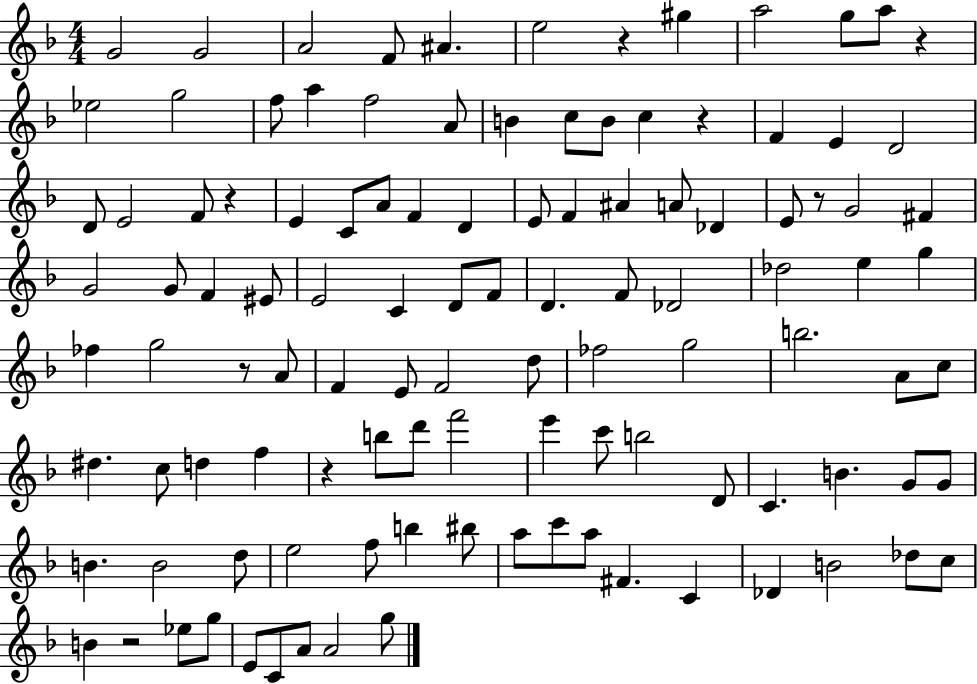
X:1
T:
M:4/4
L:1/8
K:F
G4 G4 | A4 F ^A3 | e4 z2 ^g2 | a4 g a z2 |
_e4 g4 | f a2 f4 A | =B2 c =B c2 z2 | F2 E2 D4 |
D E4 F z2 | E2 C A F2 D2 | E F2 ^A2 =A _D2 | E z G4 ^F2 |
G4 G F2 ^E | E4 C2 D F | D3 F _D4 | _d4 e2 g2 |
_f2 g4 z A | F2 E F4 d | _f4 g4 | =b6 A c |
^d3 c =d2 f2 | z2 =b d' f'4 | e'2 c' =b4 D | C3 =B3 G G |
=B3 =B4 d | e4 f =b2 ^b | a c' a ^F3 C2 | _D2 =B4 _d c |
=B2 z4 _e g | E C A A4 g |]